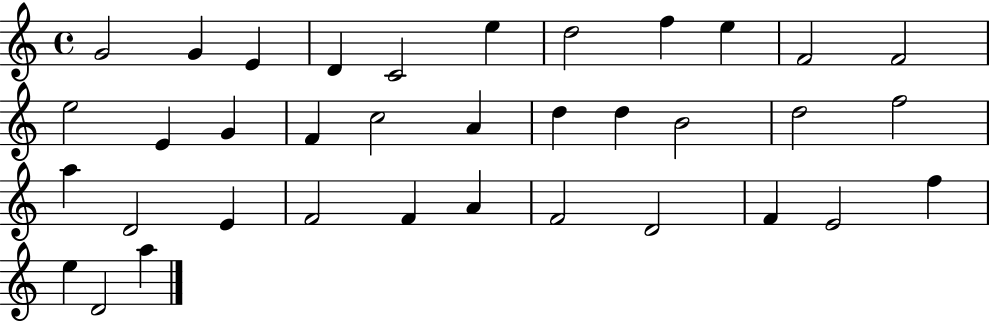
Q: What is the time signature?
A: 4/4